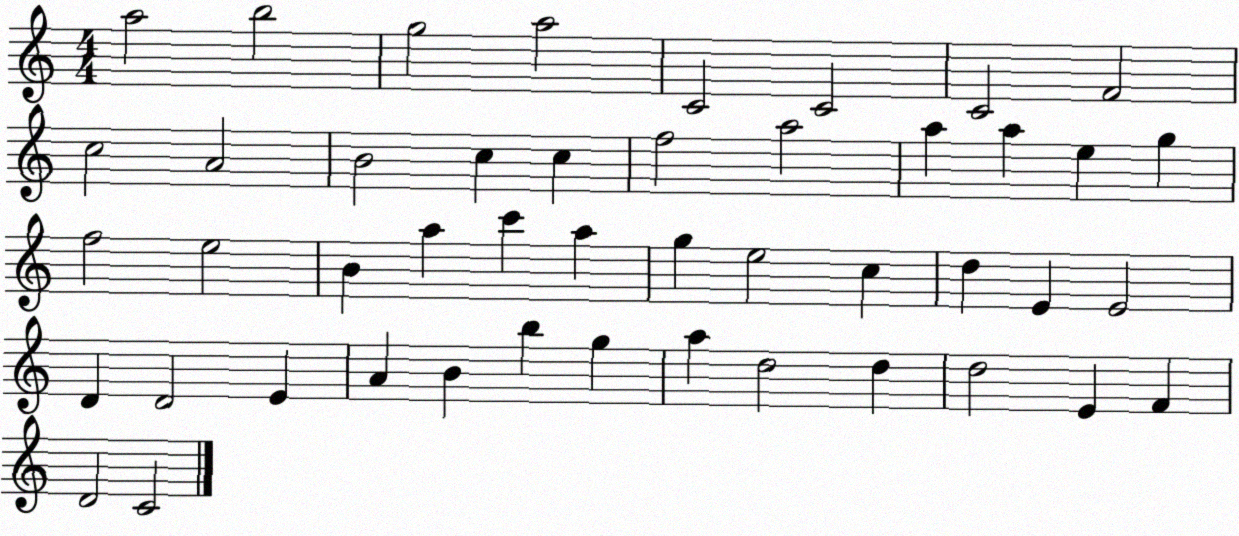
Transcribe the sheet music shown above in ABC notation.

X:1
T:
M:4/4
L:1/8
K:C
a4 b4 | g4 a4 | C4 C4 | C4 F4 |
c4 A4 | B4 c2 c2 | f4 a4 | a2 a2 e2 g2 |
f4 e4 | B2 a2 c'2 a2 | g2 e4 c2 | d2 E2 E4 |
D2 D4 E2 | A2 B2 b2 g2 | a2 d4 d2 | d4 E2 F2 |
D4 C4 |]